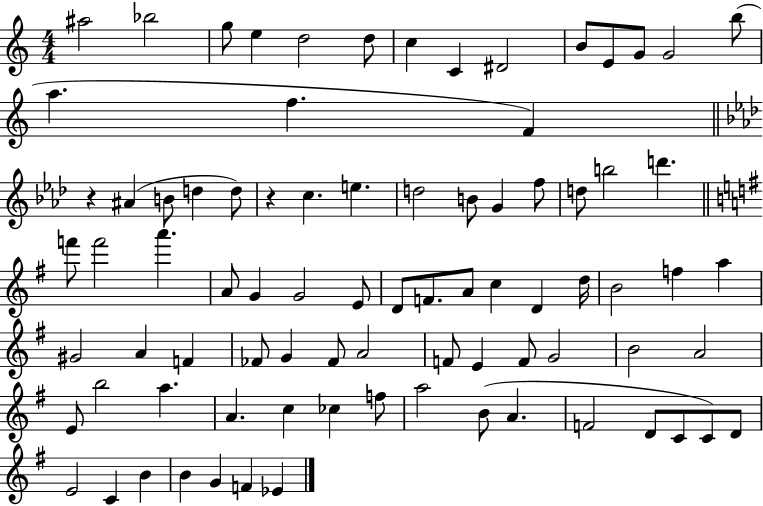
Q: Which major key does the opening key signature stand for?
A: C major